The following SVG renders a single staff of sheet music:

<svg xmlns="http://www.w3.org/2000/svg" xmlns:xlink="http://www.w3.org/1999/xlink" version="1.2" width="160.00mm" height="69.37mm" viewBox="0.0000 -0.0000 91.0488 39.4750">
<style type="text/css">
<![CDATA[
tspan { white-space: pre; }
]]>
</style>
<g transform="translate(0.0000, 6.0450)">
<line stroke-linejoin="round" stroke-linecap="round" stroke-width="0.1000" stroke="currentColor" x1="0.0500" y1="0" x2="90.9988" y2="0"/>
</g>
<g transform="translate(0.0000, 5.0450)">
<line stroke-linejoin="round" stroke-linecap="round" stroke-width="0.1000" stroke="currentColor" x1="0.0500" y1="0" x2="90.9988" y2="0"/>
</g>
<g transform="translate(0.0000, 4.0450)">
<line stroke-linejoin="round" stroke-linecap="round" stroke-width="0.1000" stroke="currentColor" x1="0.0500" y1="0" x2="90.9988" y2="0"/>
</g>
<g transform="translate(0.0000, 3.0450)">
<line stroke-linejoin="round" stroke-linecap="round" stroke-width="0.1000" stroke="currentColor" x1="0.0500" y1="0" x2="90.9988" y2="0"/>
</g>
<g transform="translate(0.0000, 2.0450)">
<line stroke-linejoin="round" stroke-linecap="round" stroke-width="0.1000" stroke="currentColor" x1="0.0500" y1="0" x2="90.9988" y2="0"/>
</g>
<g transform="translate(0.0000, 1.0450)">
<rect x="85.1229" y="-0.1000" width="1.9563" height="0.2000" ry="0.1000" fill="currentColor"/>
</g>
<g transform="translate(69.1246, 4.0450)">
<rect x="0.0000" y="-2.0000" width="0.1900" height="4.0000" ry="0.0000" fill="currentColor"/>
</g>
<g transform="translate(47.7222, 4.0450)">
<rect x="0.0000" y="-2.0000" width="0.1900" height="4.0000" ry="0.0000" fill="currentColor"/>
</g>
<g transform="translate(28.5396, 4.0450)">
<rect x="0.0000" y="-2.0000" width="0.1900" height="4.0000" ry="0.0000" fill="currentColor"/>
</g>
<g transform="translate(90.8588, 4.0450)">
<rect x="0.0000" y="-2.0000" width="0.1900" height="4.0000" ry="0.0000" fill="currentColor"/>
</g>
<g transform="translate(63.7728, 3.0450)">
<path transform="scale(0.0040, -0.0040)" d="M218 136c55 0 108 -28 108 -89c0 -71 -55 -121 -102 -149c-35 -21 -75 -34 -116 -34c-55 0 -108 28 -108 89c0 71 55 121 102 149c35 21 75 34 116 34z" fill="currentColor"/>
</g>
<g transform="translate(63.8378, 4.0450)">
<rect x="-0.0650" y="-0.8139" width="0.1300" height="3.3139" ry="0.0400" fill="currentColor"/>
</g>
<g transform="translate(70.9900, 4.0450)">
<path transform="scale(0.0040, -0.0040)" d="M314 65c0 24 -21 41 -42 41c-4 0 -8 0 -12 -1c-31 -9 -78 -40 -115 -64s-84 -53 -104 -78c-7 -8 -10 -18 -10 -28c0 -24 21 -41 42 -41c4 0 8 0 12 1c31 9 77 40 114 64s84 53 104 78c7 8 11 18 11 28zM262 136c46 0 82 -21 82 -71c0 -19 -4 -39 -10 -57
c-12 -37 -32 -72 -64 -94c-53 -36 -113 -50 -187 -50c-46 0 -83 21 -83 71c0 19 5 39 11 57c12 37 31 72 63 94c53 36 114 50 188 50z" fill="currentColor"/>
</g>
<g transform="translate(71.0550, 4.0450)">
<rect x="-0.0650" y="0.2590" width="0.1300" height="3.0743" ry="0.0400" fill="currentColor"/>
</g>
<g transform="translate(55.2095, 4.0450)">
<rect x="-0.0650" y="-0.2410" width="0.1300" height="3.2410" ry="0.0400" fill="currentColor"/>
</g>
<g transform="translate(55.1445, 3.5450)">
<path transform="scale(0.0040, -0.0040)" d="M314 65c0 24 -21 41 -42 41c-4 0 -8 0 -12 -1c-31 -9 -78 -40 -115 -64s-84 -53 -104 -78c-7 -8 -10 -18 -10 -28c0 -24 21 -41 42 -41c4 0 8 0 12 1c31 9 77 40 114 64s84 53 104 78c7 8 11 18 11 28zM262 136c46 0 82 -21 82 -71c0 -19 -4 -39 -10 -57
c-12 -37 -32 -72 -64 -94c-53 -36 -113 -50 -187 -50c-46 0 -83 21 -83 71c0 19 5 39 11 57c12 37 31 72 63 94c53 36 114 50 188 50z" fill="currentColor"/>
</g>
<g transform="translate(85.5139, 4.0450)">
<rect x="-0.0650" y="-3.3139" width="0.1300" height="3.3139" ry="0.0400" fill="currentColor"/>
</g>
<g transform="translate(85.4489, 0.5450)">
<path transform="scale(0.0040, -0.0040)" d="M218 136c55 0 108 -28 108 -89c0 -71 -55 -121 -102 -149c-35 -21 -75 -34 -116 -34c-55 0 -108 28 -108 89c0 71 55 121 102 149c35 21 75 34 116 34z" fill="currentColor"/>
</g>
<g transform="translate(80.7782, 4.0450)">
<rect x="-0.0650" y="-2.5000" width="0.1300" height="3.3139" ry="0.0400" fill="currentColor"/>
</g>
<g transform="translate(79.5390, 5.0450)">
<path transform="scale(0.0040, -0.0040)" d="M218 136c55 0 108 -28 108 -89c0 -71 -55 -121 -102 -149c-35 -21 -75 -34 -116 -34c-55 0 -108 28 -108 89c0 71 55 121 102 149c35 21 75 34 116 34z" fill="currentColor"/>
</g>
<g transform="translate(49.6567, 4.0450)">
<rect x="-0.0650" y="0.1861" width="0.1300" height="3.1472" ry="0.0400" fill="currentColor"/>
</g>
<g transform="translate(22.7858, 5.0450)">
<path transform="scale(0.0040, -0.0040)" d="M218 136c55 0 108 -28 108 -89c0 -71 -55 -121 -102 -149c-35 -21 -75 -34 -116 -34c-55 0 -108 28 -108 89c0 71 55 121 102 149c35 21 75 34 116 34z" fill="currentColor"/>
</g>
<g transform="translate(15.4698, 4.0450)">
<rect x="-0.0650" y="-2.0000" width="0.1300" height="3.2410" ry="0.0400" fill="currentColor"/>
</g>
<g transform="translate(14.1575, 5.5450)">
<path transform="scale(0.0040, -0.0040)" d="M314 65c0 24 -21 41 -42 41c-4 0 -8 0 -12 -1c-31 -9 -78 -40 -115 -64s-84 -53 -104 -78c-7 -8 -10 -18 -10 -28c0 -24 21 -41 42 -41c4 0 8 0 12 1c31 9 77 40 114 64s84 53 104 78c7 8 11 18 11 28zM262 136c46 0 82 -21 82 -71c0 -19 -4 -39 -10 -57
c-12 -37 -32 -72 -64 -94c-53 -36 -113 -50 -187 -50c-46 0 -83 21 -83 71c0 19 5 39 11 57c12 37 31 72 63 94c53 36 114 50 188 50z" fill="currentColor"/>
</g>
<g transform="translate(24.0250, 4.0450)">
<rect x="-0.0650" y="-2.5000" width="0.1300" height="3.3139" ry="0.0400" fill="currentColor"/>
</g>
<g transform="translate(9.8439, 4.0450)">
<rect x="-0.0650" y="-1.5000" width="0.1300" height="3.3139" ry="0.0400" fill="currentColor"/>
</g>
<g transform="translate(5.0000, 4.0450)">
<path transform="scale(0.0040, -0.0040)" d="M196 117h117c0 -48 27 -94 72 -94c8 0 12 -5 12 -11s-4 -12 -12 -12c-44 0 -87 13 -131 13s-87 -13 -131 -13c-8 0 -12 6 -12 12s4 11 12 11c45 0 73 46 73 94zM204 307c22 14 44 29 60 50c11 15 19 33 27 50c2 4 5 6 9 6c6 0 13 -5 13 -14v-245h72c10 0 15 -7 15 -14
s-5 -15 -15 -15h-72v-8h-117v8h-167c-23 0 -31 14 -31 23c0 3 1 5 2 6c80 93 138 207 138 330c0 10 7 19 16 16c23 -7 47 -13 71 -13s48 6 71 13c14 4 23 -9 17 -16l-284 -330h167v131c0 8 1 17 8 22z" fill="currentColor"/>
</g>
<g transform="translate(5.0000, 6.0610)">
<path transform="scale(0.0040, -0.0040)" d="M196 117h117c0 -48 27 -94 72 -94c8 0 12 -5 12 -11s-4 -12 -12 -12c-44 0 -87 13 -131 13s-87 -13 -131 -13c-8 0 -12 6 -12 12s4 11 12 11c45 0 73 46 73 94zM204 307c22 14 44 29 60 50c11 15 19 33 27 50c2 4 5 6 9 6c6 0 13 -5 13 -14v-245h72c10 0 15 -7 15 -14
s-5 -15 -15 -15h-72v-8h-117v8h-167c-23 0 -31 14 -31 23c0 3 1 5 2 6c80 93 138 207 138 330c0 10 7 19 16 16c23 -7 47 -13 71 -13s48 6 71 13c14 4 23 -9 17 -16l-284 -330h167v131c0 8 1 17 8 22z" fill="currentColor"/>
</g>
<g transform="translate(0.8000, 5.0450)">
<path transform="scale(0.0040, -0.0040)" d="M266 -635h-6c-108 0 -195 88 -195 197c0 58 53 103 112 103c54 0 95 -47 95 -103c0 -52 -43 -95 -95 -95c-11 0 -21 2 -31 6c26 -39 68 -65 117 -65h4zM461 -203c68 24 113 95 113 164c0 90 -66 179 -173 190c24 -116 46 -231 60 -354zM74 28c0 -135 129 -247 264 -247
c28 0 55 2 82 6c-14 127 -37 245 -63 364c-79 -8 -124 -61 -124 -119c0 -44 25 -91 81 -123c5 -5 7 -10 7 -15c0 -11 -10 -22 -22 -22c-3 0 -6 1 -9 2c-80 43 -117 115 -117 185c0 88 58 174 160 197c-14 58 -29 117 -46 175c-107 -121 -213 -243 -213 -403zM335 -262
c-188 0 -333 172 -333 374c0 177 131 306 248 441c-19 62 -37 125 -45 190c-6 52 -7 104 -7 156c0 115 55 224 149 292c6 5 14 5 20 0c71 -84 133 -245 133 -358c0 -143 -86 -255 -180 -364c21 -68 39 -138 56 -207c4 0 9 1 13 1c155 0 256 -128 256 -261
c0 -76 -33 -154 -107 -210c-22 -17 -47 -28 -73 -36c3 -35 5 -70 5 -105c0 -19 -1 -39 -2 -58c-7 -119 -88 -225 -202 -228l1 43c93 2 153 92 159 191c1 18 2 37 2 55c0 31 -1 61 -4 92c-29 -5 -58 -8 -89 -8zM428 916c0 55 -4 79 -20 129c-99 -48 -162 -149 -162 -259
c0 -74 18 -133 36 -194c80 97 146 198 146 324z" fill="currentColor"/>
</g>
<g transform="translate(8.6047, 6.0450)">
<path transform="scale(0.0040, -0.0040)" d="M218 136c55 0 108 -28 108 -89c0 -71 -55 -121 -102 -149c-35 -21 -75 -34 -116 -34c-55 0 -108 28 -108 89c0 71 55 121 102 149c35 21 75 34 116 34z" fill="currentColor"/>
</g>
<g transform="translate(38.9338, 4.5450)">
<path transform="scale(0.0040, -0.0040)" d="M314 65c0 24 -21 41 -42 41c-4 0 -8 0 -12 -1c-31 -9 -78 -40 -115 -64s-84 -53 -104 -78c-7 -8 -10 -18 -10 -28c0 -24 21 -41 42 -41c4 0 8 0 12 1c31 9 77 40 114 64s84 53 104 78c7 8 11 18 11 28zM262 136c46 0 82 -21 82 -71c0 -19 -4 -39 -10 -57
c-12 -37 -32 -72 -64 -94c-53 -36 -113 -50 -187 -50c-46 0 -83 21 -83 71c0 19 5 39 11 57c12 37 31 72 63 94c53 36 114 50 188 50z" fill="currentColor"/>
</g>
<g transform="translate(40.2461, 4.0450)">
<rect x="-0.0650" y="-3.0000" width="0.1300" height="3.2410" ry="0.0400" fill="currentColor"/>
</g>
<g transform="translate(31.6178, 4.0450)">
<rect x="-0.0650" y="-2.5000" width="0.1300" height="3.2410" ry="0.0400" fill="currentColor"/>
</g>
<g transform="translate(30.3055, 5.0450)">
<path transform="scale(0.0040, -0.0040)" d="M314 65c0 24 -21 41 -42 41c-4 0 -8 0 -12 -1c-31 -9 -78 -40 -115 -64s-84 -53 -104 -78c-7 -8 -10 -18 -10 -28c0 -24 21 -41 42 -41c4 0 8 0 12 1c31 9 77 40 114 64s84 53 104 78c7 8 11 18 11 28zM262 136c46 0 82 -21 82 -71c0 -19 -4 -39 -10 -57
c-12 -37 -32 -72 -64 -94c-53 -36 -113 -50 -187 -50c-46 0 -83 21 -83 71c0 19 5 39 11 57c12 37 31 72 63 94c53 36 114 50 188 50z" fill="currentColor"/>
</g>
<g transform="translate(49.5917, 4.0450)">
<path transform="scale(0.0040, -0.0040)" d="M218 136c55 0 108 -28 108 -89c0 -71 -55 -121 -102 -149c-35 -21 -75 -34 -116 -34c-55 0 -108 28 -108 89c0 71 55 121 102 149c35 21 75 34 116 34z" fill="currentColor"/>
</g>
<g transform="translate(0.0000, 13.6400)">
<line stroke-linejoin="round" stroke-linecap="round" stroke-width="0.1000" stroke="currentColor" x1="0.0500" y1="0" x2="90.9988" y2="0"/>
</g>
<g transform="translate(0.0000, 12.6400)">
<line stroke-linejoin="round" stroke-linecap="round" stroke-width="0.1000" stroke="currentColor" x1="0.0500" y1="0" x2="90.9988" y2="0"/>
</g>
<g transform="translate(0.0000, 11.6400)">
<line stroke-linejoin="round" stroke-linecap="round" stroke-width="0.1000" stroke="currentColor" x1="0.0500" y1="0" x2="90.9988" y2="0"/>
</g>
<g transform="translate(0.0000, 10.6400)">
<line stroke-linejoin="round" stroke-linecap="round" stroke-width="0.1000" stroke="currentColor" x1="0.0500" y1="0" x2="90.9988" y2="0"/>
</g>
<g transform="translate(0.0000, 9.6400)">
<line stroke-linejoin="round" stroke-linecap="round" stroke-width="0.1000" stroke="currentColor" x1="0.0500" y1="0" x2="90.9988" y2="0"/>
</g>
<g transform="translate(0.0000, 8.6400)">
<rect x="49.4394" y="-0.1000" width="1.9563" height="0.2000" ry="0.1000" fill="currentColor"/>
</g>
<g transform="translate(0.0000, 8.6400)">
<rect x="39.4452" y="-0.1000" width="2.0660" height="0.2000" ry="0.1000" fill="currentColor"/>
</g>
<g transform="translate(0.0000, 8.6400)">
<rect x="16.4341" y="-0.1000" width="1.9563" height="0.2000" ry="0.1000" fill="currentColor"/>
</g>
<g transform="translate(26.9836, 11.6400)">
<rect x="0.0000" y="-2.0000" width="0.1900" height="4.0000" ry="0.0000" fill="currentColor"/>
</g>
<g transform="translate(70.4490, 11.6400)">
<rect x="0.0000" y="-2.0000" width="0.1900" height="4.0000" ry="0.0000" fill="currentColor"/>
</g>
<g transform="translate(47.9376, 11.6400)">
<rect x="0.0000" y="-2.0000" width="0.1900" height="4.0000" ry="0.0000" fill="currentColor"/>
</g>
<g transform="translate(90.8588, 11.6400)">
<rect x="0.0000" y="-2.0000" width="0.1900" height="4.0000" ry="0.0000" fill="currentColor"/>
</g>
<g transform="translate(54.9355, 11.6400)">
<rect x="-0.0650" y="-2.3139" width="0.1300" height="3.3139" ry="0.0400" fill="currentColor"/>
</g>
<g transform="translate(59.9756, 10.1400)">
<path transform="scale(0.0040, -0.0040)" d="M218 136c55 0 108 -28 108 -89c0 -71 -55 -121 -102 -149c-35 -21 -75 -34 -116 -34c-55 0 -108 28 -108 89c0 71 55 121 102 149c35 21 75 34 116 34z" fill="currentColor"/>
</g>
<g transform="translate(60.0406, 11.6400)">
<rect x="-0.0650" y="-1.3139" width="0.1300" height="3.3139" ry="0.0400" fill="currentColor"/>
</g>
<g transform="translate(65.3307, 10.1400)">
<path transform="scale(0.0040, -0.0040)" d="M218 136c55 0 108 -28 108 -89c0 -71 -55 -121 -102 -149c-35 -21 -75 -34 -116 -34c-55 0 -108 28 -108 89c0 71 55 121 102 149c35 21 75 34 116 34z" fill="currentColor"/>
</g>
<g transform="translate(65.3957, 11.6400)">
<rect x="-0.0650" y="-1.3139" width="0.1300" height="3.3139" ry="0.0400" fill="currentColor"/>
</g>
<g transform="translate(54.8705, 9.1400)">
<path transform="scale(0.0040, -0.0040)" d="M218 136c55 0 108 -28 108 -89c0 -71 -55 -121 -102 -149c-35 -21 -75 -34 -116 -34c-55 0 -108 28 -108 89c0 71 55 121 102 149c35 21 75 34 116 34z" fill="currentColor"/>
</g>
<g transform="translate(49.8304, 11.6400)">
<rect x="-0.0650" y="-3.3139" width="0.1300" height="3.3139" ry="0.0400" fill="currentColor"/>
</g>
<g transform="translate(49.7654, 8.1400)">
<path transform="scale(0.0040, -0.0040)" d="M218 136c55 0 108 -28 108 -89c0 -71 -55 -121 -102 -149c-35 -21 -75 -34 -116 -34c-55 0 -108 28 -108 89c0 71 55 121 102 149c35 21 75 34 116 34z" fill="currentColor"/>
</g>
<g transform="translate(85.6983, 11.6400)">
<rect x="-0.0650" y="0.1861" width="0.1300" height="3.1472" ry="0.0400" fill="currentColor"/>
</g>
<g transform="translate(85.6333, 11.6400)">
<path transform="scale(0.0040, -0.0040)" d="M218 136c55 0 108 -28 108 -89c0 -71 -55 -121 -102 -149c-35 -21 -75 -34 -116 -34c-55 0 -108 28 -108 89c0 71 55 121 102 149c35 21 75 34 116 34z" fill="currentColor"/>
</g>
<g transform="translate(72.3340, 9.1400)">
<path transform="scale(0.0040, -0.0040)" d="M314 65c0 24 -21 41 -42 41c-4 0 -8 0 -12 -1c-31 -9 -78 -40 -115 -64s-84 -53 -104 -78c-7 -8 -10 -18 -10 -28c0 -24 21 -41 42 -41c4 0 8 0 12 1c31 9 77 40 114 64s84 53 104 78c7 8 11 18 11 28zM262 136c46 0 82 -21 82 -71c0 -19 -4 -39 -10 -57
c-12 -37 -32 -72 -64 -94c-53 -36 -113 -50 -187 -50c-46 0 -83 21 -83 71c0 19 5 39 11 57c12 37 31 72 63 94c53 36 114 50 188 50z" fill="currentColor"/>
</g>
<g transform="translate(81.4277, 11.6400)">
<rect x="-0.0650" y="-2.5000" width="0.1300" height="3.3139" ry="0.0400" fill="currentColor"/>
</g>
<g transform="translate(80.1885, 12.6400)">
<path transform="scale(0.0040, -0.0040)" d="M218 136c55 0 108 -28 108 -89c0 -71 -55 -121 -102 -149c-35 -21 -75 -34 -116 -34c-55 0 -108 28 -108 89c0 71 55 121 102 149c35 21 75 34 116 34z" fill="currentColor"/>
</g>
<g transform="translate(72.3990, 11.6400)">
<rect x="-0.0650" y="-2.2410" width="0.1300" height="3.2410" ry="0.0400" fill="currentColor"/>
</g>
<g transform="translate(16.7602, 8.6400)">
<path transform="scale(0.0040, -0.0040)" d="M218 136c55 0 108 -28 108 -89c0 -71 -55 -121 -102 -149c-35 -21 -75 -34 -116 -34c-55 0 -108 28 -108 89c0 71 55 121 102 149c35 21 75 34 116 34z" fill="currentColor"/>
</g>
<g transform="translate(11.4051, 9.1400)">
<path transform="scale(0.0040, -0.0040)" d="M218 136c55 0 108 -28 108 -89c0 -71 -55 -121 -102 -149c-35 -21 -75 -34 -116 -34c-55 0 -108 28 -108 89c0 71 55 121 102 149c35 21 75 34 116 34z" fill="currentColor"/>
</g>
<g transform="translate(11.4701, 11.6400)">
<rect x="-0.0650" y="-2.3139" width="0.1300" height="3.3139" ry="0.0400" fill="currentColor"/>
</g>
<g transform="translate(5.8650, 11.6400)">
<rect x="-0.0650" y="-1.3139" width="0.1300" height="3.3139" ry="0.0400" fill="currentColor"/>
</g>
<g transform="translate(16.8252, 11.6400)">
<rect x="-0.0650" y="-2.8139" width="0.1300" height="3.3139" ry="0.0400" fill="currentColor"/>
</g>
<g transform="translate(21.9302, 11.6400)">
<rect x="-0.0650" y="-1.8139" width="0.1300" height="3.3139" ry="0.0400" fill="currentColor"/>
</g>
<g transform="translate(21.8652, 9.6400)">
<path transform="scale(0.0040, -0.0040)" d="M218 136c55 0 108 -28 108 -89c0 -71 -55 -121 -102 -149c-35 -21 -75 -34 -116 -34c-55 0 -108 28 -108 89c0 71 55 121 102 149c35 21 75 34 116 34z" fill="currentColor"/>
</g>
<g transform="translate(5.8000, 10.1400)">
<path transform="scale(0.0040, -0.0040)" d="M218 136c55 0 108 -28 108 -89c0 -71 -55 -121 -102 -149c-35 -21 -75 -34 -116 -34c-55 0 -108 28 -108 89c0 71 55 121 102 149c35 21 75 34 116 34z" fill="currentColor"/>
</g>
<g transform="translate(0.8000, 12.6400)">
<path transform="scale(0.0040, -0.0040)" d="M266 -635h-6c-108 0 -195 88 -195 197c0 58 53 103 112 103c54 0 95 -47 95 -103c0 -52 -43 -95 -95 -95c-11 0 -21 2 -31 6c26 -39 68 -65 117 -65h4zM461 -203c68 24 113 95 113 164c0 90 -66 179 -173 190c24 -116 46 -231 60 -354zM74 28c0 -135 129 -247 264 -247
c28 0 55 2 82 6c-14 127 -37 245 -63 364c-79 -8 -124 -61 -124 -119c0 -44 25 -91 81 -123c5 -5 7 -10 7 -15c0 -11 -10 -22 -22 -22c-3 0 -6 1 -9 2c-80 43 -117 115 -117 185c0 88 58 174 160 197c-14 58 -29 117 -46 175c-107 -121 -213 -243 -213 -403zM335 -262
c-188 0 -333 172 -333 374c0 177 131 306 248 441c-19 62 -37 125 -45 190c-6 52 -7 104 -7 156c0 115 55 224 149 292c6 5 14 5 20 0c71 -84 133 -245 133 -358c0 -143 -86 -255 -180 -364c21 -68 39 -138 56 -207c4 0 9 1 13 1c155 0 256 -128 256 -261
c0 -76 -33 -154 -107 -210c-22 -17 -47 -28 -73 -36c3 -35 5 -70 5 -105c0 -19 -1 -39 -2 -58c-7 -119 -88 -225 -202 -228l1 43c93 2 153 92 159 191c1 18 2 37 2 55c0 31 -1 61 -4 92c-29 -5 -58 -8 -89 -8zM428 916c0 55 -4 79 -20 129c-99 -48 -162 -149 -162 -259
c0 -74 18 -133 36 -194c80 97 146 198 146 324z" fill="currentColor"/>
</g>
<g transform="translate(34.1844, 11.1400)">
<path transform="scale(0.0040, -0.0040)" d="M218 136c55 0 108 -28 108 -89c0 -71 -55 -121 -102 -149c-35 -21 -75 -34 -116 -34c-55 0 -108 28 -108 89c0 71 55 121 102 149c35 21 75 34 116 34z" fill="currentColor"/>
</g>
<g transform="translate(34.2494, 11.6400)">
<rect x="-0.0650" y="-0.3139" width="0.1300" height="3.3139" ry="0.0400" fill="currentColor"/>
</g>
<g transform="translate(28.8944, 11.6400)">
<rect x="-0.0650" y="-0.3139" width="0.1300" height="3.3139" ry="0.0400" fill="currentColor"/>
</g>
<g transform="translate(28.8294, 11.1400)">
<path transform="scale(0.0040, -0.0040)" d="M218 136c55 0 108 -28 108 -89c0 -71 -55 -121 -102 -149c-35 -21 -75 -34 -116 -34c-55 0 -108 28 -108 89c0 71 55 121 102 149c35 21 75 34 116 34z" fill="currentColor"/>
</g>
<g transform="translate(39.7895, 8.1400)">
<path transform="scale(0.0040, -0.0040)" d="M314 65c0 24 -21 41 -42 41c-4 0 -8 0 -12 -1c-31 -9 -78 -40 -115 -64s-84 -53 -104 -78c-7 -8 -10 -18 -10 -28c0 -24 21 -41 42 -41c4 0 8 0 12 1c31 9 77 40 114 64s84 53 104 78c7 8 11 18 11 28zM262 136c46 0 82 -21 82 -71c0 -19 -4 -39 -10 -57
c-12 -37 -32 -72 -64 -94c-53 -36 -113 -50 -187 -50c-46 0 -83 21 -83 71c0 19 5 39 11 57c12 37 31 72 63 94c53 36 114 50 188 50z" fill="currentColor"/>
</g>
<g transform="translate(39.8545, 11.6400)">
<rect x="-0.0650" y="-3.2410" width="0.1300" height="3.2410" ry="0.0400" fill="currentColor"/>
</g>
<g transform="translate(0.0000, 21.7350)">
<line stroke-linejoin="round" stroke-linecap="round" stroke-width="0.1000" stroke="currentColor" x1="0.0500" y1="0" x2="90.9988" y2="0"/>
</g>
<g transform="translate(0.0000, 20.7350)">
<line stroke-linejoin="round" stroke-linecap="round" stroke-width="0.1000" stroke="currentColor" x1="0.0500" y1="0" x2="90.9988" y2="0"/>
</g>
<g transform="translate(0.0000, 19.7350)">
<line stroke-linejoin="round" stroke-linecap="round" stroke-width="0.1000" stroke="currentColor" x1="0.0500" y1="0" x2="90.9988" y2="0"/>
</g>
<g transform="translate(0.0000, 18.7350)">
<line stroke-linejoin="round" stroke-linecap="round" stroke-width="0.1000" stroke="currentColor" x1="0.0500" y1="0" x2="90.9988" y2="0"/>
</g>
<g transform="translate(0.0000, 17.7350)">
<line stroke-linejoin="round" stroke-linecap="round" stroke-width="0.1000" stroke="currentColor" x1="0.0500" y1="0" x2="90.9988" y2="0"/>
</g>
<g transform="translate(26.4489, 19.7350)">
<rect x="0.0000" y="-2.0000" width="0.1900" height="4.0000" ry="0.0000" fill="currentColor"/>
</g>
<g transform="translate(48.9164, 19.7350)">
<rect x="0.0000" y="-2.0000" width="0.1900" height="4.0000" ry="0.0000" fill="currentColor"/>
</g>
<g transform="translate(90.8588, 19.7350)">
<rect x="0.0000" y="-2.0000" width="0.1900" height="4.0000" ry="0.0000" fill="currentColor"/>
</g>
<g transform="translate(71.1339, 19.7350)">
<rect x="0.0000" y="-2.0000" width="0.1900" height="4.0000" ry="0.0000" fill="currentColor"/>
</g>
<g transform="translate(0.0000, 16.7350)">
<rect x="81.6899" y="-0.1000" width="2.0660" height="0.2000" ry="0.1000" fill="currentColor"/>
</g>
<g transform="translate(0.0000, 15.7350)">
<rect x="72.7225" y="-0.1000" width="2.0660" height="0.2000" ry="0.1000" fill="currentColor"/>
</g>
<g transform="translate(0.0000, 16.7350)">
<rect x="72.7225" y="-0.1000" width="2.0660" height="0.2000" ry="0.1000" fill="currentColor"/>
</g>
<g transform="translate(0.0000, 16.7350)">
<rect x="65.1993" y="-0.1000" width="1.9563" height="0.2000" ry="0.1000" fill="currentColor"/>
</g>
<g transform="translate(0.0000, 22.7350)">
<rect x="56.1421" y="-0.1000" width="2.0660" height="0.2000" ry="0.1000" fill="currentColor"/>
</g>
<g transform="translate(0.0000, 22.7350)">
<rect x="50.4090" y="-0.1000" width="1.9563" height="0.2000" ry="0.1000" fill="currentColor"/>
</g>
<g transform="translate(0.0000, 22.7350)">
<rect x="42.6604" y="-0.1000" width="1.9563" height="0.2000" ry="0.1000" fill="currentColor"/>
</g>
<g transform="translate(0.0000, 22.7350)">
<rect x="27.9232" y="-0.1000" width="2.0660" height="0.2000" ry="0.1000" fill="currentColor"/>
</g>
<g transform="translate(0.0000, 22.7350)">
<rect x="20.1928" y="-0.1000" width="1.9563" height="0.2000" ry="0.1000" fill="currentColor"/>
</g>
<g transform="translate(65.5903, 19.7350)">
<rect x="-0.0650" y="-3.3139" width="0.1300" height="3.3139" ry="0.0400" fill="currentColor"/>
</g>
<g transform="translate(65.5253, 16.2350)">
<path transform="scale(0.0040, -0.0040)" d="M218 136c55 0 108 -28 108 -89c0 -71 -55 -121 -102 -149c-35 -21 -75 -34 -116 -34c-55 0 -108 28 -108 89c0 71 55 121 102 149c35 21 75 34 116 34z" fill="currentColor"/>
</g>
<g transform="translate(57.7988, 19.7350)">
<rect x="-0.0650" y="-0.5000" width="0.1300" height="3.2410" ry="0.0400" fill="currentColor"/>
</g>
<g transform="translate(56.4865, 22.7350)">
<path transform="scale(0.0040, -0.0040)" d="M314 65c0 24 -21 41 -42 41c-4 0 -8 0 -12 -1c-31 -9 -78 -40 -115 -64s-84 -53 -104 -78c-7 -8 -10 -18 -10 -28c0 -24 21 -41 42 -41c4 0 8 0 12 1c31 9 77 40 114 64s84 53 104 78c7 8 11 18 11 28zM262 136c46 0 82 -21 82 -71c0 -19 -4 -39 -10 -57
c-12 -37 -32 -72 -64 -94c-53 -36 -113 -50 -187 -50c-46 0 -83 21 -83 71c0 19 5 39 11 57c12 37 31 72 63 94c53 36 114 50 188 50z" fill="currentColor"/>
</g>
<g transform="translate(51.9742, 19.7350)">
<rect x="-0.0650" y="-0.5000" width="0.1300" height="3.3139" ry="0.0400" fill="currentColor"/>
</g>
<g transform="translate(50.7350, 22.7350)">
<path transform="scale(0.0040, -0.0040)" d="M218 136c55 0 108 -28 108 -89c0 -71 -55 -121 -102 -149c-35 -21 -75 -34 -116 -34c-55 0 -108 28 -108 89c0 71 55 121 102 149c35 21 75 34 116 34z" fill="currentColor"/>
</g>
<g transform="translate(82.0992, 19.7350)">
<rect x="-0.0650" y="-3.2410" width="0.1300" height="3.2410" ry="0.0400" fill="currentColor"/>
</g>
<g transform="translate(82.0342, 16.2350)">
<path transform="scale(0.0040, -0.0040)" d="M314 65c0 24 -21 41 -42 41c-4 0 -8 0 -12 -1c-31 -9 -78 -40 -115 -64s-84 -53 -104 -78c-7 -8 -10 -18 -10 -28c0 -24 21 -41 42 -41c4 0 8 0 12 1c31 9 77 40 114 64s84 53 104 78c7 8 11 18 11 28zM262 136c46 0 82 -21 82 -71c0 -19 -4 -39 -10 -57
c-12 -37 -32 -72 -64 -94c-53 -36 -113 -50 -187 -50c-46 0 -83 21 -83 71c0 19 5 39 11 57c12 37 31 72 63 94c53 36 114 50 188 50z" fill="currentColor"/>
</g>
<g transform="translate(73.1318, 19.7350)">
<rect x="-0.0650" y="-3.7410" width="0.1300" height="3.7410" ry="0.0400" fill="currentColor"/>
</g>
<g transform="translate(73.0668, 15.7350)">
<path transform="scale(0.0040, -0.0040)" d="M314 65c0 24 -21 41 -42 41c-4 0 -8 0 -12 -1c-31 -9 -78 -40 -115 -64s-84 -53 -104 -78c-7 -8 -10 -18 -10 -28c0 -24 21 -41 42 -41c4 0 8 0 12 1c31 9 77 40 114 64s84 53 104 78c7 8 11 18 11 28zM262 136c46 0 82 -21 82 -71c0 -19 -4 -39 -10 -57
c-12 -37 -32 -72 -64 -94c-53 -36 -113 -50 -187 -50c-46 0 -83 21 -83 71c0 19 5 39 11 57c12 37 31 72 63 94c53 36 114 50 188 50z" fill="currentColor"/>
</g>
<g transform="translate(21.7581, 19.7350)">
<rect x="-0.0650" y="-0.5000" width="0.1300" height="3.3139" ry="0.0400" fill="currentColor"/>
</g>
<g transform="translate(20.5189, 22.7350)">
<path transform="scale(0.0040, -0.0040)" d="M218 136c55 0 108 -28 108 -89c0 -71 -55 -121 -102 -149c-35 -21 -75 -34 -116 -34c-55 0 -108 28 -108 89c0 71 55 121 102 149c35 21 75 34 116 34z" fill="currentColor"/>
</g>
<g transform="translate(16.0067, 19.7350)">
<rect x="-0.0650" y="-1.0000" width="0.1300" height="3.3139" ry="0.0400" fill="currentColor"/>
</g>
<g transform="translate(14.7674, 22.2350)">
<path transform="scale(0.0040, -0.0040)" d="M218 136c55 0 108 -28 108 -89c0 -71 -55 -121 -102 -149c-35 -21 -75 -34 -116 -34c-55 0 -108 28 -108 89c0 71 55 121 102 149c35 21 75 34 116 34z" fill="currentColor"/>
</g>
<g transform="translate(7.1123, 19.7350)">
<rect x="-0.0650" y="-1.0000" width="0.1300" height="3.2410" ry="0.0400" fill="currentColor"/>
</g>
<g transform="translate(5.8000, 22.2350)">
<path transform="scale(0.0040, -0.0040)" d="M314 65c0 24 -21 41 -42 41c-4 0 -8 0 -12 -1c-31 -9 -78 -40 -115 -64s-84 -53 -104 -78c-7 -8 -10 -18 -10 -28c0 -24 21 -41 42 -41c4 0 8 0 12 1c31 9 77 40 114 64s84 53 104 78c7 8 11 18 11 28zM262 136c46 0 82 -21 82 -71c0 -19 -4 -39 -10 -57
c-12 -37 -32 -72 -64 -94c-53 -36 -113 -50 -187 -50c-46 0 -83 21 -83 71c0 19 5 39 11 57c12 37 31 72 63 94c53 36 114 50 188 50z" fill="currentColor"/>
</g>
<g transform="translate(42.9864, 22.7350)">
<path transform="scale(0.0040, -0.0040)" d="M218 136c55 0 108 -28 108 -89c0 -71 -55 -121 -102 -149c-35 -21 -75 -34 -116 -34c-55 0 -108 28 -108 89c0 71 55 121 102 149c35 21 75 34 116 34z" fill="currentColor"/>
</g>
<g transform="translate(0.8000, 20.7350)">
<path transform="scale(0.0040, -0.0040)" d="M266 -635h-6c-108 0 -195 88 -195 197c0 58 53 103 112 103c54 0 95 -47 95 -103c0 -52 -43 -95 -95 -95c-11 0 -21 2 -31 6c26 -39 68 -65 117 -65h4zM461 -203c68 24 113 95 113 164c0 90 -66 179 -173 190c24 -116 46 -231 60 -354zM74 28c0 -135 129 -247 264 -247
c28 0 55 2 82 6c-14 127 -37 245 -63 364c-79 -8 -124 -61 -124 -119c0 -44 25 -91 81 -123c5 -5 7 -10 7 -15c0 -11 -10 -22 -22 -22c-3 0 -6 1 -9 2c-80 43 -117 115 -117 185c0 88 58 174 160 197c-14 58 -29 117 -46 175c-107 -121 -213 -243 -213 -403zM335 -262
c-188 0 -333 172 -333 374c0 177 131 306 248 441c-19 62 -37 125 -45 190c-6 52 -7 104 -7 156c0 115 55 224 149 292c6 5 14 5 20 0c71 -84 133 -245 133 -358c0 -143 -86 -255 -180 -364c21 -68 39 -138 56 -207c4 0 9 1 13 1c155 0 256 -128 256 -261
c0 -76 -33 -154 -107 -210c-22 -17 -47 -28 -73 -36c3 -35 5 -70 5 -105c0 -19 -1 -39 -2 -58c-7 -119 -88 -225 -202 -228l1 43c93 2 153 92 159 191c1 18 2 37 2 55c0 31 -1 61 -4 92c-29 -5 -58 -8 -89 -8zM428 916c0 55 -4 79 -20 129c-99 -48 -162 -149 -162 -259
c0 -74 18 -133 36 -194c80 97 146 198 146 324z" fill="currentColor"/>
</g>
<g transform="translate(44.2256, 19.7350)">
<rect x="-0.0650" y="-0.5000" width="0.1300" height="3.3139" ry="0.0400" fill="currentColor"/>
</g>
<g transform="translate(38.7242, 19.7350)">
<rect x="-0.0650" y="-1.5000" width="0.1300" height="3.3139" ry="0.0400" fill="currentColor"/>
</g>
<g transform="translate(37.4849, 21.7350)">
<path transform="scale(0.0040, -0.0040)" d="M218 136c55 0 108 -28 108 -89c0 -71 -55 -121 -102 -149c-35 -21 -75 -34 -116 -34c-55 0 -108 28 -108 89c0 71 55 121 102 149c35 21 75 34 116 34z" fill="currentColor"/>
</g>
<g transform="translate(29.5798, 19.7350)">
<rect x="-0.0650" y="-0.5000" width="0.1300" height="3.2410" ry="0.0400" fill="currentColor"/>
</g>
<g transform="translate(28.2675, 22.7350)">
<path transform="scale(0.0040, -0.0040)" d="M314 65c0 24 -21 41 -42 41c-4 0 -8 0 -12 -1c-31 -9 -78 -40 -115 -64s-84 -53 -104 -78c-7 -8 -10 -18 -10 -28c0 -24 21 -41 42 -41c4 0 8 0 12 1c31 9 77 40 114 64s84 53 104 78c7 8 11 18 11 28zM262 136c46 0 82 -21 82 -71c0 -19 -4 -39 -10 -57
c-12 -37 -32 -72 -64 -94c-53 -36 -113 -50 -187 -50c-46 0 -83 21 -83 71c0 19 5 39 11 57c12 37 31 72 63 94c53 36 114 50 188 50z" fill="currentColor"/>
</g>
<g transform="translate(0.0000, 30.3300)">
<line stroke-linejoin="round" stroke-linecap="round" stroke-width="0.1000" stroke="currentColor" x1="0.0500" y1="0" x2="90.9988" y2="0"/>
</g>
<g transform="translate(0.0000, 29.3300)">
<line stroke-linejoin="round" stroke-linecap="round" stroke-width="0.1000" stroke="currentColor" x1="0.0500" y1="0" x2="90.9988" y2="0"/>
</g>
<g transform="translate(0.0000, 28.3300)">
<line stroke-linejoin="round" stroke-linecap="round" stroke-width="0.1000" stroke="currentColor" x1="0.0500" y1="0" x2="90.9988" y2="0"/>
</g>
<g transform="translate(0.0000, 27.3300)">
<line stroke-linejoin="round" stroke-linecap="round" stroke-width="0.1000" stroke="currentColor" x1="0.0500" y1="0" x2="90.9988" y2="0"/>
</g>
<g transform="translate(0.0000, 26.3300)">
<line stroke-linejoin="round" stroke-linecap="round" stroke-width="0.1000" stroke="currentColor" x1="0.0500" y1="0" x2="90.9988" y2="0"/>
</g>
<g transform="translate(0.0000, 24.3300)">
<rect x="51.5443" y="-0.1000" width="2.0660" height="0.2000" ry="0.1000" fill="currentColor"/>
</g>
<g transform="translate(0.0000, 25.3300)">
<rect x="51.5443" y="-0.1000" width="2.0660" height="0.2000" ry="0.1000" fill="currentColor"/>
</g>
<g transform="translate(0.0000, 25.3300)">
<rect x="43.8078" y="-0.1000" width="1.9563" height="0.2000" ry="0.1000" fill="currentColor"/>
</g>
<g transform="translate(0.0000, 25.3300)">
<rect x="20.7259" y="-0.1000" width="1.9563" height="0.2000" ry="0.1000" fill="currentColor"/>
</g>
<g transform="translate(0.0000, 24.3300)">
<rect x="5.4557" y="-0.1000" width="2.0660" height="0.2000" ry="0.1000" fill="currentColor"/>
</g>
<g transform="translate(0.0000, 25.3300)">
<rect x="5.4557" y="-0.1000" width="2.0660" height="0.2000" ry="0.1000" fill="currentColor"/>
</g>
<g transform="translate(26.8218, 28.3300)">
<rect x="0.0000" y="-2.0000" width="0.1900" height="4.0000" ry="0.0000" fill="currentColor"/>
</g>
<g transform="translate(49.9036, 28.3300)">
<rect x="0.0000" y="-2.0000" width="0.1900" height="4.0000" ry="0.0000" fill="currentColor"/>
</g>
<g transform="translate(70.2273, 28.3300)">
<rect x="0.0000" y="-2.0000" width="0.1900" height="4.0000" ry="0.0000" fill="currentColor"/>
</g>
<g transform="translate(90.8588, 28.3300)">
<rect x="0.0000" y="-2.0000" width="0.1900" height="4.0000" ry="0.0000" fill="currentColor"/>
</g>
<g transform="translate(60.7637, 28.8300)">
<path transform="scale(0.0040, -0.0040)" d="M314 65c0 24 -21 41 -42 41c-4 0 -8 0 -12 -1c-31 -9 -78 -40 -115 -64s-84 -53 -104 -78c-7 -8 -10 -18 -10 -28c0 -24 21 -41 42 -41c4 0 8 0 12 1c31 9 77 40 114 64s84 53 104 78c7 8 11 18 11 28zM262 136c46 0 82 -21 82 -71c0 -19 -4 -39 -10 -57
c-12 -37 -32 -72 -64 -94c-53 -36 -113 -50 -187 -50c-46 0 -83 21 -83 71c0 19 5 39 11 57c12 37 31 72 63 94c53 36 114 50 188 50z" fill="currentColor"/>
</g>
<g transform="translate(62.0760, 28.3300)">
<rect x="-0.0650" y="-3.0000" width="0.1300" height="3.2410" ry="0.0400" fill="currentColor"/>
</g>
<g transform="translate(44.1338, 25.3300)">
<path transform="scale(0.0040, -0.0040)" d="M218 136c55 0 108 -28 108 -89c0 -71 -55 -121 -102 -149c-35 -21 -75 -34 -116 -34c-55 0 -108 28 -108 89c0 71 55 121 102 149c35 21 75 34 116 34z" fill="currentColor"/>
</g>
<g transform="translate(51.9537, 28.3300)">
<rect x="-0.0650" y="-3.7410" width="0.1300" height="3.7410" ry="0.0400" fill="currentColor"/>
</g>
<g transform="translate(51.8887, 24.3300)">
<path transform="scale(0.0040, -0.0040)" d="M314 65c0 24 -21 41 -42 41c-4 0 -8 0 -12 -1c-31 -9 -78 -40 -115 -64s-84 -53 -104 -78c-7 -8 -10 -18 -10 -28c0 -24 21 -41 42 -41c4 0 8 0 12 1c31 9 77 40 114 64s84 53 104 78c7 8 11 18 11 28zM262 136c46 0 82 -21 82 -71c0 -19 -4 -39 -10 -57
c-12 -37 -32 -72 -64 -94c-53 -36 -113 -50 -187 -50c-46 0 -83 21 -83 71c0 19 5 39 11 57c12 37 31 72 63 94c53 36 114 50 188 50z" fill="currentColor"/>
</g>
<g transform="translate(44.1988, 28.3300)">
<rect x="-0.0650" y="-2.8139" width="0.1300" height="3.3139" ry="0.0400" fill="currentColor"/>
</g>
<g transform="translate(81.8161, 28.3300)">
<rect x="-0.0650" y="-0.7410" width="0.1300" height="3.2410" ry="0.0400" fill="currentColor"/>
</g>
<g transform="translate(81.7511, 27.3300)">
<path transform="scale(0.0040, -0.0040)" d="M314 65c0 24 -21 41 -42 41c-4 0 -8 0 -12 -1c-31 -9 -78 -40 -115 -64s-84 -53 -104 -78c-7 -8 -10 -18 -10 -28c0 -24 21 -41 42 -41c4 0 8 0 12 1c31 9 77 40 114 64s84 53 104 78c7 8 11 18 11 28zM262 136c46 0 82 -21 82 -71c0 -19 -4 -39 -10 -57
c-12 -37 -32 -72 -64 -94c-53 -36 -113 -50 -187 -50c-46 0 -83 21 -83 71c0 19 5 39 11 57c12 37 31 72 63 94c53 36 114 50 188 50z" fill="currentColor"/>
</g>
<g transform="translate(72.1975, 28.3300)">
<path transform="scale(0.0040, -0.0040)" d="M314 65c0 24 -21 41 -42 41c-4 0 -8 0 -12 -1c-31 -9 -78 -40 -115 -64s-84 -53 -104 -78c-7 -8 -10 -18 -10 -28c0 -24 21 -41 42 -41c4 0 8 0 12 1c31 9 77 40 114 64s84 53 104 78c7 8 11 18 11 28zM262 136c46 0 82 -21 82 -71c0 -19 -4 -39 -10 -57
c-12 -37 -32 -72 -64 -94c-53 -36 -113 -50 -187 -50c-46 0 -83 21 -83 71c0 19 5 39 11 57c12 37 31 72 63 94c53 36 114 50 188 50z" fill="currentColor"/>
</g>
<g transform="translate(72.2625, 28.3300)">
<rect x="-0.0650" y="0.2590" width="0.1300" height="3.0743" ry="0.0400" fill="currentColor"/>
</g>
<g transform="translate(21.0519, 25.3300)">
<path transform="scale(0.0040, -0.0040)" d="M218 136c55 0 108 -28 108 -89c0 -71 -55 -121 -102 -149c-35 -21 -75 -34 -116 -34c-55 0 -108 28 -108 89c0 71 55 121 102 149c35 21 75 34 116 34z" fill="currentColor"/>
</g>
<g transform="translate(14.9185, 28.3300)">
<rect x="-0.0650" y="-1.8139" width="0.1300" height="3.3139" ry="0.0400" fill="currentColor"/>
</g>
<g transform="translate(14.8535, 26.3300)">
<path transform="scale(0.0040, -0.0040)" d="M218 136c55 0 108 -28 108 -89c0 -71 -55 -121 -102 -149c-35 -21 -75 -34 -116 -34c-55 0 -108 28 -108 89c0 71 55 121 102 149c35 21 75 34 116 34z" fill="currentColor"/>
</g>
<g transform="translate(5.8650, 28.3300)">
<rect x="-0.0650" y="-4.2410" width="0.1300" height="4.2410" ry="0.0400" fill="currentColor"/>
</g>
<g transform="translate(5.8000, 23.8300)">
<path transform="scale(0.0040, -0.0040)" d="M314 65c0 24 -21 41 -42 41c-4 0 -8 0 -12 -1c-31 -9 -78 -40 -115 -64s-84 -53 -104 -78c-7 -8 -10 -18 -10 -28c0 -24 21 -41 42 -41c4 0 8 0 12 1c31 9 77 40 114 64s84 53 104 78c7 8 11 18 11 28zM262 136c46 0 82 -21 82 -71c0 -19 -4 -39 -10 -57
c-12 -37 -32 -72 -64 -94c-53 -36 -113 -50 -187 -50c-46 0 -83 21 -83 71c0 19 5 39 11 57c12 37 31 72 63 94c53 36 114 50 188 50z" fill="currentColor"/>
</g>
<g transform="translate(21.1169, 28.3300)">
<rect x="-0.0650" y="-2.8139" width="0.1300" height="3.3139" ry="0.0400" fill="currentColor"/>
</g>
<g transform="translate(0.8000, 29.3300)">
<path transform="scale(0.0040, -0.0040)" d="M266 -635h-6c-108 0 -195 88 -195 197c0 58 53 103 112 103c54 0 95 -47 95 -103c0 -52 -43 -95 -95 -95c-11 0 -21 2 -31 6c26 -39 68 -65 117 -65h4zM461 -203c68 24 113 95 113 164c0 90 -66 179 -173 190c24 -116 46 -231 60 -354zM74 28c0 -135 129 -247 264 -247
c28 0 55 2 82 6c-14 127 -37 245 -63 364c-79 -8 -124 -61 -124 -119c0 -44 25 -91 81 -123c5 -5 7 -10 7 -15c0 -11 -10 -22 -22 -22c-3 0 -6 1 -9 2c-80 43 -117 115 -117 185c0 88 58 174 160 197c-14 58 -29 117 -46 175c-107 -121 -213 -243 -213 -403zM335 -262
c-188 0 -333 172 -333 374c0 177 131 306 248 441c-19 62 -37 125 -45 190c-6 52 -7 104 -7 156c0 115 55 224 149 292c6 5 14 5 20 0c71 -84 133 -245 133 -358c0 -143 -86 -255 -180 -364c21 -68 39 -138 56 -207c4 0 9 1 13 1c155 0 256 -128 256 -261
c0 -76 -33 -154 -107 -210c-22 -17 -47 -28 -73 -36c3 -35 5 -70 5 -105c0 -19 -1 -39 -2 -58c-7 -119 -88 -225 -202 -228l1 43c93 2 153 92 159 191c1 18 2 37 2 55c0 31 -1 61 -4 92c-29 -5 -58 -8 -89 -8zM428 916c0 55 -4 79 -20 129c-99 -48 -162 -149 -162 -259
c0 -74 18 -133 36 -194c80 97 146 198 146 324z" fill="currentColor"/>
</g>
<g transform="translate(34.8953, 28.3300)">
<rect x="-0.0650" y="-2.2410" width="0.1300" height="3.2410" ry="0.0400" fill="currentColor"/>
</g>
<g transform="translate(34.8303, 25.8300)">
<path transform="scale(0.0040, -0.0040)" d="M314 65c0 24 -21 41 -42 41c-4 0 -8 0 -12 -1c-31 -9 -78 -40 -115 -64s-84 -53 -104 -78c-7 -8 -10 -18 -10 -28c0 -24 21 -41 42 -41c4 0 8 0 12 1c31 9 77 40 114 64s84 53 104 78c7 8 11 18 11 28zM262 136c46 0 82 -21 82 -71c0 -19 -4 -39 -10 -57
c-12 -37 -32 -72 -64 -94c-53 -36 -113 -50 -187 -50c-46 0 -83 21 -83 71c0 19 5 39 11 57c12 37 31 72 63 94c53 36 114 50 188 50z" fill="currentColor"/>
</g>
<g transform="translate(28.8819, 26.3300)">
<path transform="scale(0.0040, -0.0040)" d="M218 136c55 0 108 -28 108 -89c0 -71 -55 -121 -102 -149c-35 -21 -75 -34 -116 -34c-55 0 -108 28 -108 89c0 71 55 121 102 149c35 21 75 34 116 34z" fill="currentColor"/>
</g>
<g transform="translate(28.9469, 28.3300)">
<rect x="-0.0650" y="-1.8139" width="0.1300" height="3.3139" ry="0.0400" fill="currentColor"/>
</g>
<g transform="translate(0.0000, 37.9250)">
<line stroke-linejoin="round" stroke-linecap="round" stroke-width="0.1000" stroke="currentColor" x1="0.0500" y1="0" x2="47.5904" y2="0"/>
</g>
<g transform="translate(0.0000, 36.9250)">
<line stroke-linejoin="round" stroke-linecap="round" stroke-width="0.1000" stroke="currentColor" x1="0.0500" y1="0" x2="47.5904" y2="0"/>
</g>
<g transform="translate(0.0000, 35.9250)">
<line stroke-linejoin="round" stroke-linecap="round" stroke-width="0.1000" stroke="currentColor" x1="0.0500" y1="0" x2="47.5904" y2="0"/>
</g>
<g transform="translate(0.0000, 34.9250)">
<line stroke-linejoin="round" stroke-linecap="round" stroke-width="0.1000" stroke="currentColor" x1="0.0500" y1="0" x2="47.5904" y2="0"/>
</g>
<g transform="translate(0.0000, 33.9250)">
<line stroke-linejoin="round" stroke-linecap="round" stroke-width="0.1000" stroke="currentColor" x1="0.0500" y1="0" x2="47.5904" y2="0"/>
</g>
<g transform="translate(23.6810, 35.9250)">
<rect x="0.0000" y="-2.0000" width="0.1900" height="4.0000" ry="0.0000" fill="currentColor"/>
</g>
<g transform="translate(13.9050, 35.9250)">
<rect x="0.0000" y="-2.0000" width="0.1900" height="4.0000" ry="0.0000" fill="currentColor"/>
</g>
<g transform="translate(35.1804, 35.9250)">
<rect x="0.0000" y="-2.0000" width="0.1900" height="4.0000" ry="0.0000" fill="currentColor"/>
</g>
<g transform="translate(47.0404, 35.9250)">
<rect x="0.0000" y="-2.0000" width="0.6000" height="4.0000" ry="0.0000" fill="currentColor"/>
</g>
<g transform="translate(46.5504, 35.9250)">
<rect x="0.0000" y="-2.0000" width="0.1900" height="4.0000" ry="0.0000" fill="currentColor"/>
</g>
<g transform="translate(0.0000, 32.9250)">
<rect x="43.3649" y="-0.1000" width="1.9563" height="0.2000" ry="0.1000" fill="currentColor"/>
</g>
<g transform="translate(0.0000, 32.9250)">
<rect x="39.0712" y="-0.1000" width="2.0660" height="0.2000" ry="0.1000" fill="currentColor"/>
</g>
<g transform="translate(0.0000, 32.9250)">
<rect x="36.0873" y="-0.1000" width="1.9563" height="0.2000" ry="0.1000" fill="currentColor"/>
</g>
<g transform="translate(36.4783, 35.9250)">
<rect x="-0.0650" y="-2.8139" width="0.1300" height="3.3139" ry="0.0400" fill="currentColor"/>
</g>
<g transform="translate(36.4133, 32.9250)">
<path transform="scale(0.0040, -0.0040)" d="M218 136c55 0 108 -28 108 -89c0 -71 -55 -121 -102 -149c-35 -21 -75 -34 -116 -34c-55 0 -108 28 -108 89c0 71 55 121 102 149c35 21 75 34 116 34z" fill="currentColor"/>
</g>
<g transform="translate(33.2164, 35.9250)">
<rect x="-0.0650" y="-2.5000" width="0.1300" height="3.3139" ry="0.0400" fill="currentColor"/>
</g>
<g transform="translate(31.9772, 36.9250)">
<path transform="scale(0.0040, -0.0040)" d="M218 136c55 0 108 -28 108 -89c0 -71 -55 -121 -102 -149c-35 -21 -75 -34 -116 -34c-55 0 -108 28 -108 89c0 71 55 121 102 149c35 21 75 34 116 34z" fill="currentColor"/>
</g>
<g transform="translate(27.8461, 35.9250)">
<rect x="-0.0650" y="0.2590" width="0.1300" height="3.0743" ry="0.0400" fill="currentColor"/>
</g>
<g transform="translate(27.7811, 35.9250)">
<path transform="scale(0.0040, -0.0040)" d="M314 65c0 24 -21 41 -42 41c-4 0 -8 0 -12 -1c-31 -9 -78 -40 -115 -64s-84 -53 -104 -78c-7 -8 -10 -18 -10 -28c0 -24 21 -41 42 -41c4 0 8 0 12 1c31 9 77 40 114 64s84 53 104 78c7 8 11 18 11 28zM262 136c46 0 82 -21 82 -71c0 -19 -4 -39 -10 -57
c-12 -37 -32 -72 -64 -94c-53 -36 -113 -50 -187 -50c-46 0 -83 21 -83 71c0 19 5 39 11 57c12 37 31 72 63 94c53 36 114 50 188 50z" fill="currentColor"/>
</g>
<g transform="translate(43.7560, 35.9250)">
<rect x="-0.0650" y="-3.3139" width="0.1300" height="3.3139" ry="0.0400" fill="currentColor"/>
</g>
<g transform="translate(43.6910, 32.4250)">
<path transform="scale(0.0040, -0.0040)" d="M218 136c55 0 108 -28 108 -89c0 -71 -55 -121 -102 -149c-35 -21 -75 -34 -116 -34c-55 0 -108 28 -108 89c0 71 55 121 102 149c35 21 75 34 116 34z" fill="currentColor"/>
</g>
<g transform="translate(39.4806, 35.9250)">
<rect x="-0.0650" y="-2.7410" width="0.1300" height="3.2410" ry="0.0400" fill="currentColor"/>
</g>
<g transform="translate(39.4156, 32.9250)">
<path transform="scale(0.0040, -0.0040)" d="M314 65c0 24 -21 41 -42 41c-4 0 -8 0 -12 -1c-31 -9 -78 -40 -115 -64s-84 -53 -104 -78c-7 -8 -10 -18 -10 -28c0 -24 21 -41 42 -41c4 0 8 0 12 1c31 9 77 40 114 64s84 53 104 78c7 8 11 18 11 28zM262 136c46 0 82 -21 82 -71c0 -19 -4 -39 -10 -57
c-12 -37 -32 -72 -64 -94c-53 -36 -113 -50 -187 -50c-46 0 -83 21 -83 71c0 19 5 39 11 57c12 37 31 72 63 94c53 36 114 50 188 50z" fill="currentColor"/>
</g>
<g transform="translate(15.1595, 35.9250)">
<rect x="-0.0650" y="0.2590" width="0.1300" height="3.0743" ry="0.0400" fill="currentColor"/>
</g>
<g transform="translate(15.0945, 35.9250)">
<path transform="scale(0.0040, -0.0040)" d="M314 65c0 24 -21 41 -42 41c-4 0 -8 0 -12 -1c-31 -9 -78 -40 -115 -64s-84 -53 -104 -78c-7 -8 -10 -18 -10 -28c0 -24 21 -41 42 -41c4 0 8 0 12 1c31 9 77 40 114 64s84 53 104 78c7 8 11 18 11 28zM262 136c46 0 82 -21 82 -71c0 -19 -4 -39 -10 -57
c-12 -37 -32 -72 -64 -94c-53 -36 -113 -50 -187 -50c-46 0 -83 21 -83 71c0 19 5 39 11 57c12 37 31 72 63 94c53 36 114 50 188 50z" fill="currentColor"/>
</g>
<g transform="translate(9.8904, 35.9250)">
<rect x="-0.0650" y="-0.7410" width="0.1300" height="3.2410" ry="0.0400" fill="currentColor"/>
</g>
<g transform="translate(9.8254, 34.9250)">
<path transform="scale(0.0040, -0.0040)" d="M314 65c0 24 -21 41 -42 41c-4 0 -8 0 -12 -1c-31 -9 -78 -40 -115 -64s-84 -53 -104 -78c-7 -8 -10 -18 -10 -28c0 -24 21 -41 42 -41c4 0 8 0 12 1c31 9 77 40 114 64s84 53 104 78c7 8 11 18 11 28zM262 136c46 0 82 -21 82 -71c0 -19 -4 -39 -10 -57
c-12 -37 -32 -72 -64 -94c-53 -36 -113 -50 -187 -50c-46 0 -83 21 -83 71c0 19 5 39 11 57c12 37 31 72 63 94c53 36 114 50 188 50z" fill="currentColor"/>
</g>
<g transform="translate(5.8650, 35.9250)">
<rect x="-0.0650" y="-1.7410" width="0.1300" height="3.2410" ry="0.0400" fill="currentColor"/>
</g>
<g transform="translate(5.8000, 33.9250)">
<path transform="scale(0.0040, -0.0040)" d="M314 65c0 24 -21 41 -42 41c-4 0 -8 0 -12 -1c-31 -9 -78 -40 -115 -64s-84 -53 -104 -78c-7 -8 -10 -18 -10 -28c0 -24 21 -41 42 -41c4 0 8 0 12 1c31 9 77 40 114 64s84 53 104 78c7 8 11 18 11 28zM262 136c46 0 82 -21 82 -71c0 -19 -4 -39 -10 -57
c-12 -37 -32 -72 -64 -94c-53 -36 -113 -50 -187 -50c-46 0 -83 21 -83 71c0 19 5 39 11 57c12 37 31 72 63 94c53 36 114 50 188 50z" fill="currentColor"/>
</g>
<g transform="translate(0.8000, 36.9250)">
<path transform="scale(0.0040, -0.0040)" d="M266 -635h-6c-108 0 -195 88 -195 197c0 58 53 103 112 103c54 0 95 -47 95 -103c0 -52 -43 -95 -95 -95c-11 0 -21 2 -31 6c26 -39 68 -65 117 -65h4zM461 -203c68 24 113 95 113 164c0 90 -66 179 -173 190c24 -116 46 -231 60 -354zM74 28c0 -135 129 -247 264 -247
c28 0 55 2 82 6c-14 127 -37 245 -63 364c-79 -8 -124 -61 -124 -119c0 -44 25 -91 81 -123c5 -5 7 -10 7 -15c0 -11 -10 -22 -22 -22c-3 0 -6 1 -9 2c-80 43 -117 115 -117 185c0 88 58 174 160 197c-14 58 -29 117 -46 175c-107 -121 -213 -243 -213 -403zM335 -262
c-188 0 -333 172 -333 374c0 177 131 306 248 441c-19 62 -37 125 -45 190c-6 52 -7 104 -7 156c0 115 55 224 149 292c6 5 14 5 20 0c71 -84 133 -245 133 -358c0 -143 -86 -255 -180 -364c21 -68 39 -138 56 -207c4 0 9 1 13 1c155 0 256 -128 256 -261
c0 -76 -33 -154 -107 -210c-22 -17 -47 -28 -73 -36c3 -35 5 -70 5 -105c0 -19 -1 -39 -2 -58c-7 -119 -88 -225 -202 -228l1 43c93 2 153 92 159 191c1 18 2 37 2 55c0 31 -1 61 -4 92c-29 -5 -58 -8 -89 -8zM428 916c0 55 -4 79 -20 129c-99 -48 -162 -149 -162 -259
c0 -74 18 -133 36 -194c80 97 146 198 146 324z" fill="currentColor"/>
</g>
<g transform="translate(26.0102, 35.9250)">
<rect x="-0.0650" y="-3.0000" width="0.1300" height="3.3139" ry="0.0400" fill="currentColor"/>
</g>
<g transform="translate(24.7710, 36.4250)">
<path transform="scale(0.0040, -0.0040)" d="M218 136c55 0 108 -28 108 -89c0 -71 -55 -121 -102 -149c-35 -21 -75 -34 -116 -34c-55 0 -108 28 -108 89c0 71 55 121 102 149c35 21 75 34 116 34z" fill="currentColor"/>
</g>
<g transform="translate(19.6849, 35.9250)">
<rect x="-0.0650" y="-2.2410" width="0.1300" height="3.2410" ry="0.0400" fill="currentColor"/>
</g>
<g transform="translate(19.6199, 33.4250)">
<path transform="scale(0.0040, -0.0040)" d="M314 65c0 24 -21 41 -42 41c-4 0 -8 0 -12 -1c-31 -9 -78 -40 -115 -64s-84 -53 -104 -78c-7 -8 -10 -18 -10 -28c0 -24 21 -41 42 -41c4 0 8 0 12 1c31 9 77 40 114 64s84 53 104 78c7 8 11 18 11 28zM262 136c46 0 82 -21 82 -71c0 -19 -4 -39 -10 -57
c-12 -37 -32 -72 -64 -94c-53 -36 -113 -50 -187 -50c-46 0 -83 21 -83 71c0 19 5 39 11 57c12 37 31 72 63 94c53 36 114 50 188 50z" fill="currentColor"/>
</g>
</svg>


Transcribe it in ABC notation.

X:1
T:
M:4/4
L:1/8
K:C
E2 F4 G2 | G4 A4 | B2 c4 d2 | B4 G2 b2 |
e2 g2 a2 f2 | c2 c2 b4 | b2 g2 e2 e2 | g4 G2 B2 |
D4 D2 C2 | C4 E2 C2 | C2 C4 b2 | c'4 b4 |
d'4 f2 a2 | f2 g4 a2 | c'4 A4 | B4 d4 |
f4 d4 | B4 g4 | A2 B4 G2 | a2 a4 b2 |]